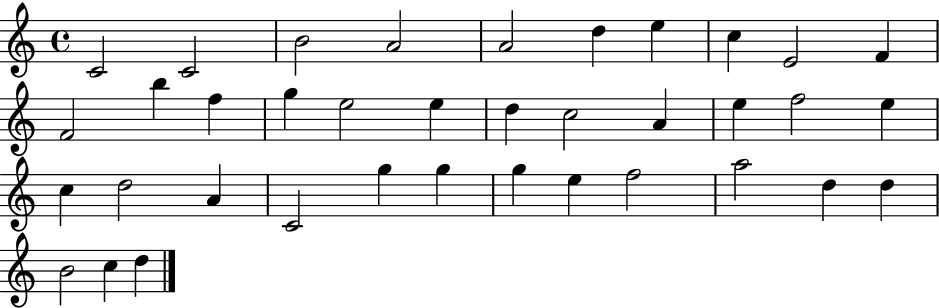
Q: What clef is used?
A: treble